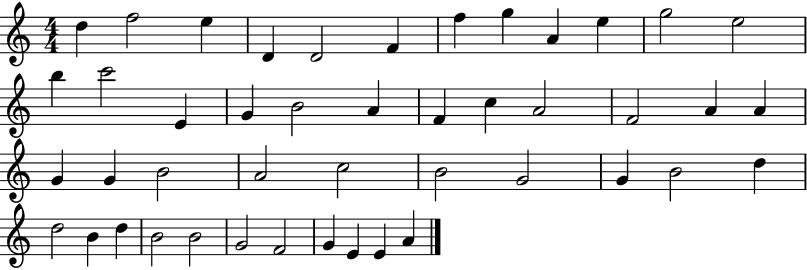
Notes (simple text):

D5/q F5/h E5/q D4/q D4/h F4/q F5/q G5/q A4/q E5/q G5/h E5/h B5/q C6/h E4/q G4/q B4/h A4/q F4/q C5/q A4/h F4/h A4/q A4/q G4/q G4/q B4/h A4/h C5/h B4/h G4/h G4/q B4/h D5/q D5/h B4/q D5/q B4/h B4/h G4/h F4/h G4/q E4/q E4/q A4/q